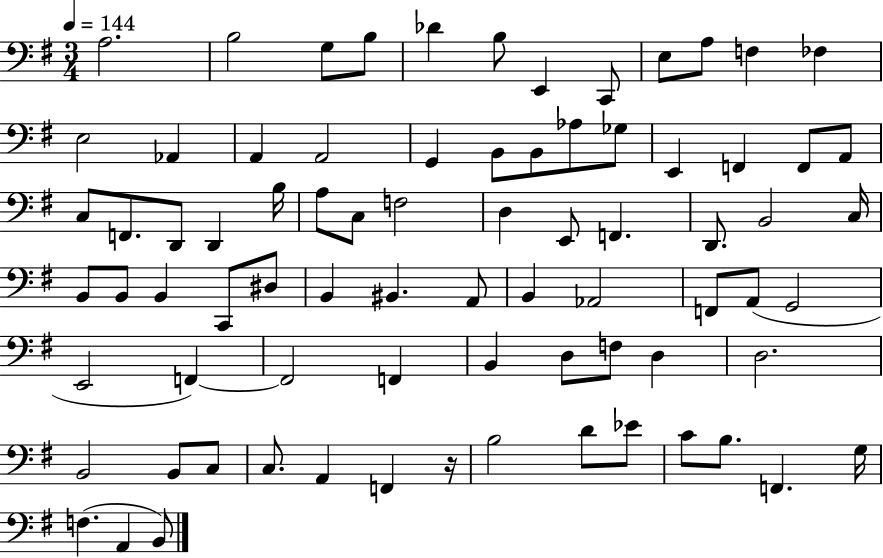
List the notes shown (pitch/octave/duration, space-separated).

A3/h. B3/h G3/e B3/e Db4/q B3/e E2/q C2/e E3/e A3/e F3/q Fb3/q E3/h Ab2/q A2/q A2/h G2/q B2/e B2/e Ab3/e Gb3/e E2/q F2/q F2/e A2/e C3/e F2/e. D2/e D2/q B3/s A3/e C3/e F3/h D3/q E2/e F2/q. D2/e. B2/h C3/s B2/e B2/e B2/q C2/e D#3/e B2/q B#2/q. A2/e B2/q Ab2/h F2/e A2/e G2/h E2/h F2/q F2/h F2/q B2/q D3/e F3/e D3/q D3/h. B2/h B2/e C3/e C3/e. A2/q F2/q R/s B3/h D4/e Eb4/e C4/e B3/e. F2/q. G3/s F3/q. A2/q B2/e